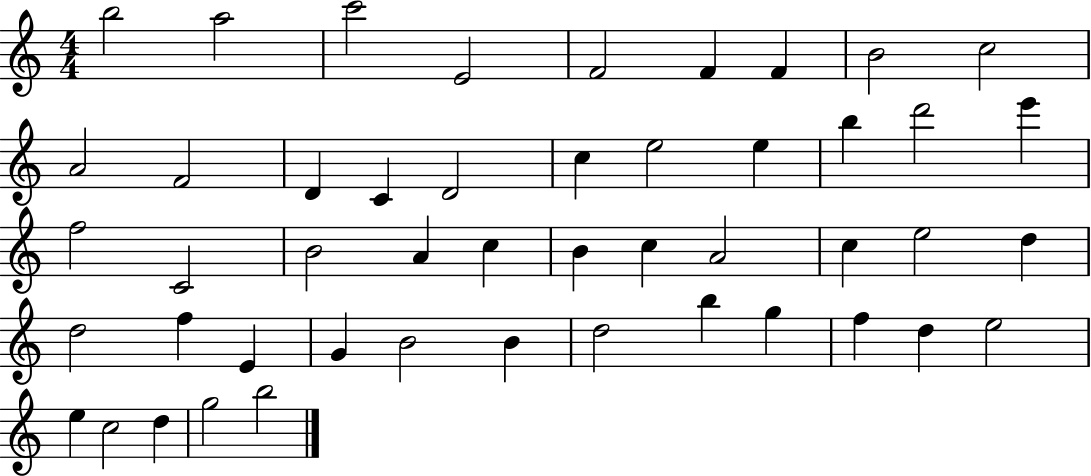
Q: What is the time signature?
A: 4/4